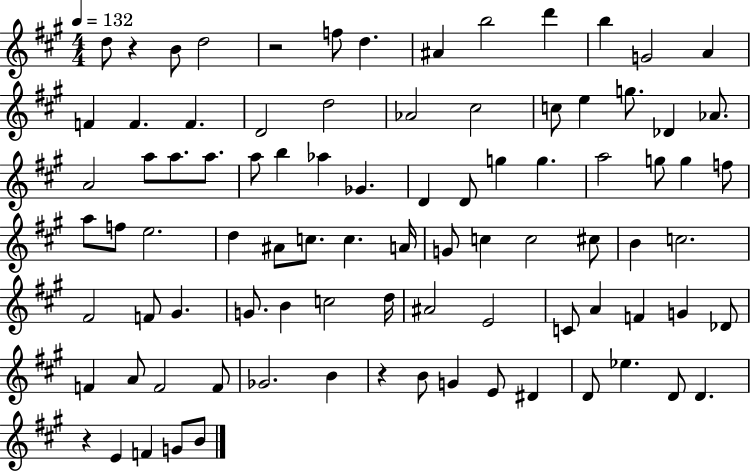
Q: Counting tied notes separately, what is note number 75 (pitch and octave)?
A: G4